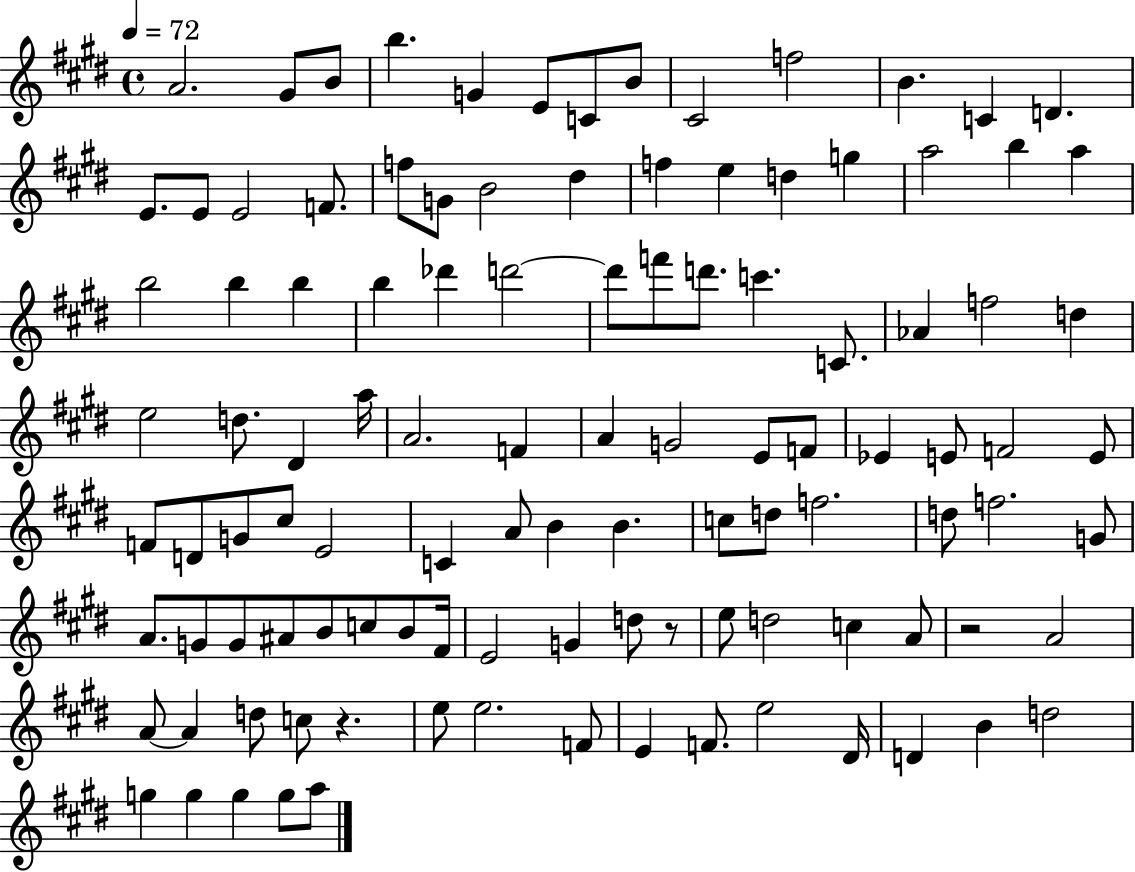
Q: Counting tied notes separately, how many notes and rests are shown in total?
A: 109